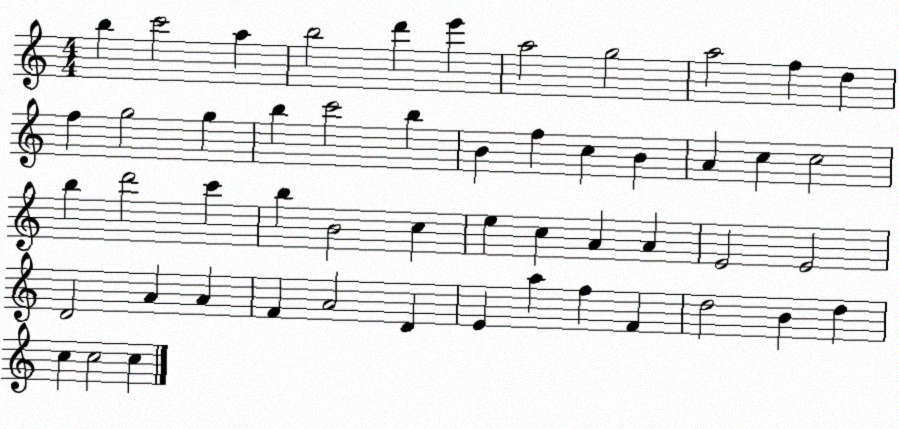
X:1
T:
M:4/4
L:1/8
K:C
b2 c'4 a2 | b4 d'2 e'2 | a4 g4 | a4 f2 d2 |
f2 g4 g2 | b2 c'4 b2 | B2 f2 c2 B2 | A2 c2 c4 |
b2 d'4 c'2 | b2 B4 c2 | e2 c2 A2 A2 | E4 E4 |
D4 A2 A2 | F2 A4 D2 | E2 a2 f2 F2 | d4 B2 d2 |
c2 c4 c2 |]